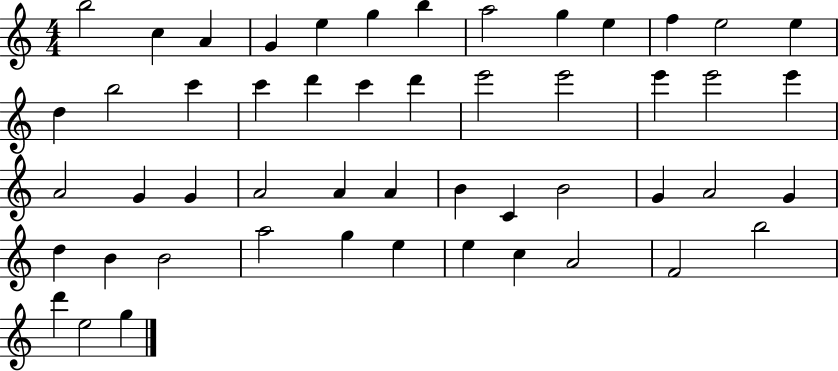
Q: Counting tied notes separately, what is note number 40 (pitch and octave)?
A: B4